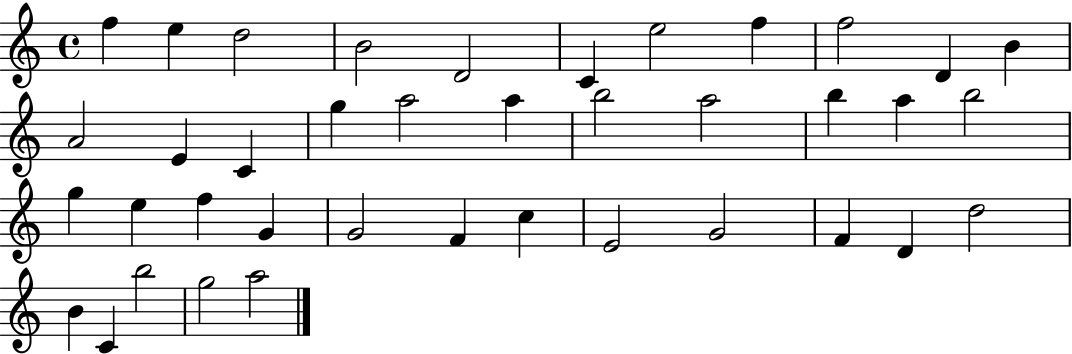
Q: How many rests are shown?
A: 0